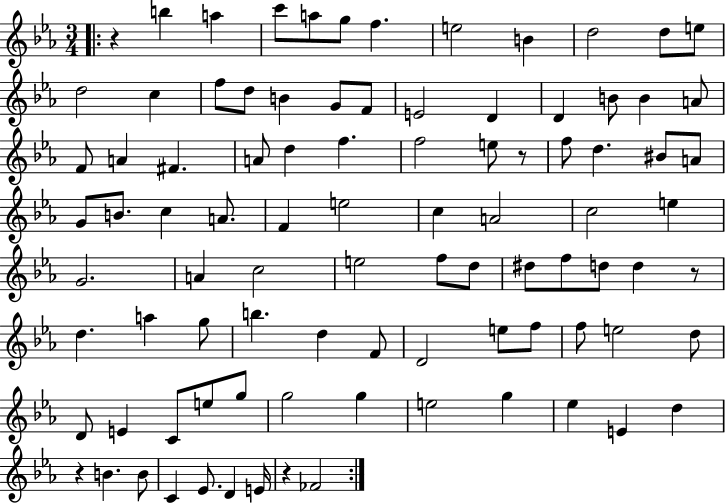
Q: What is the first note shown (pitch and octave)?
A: B5